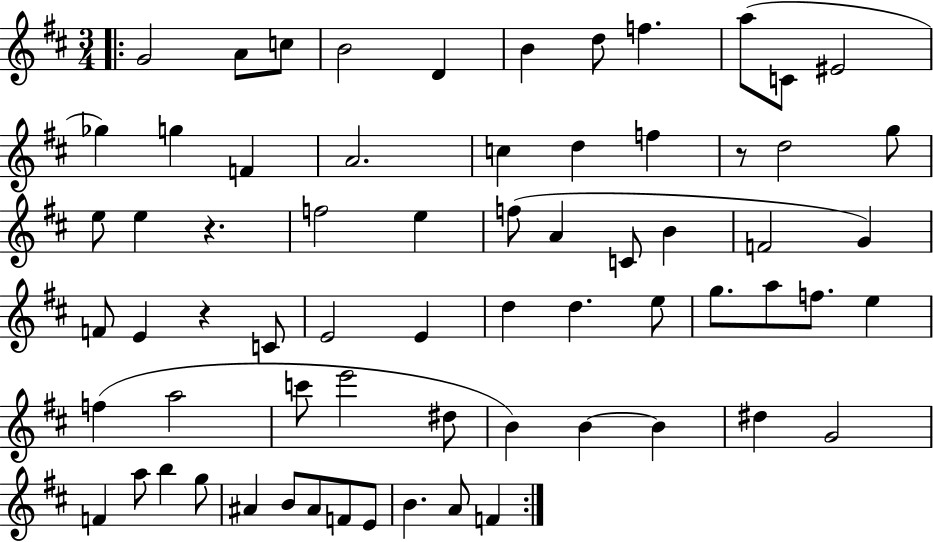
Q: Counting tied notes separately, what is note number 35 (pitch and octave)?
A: E4